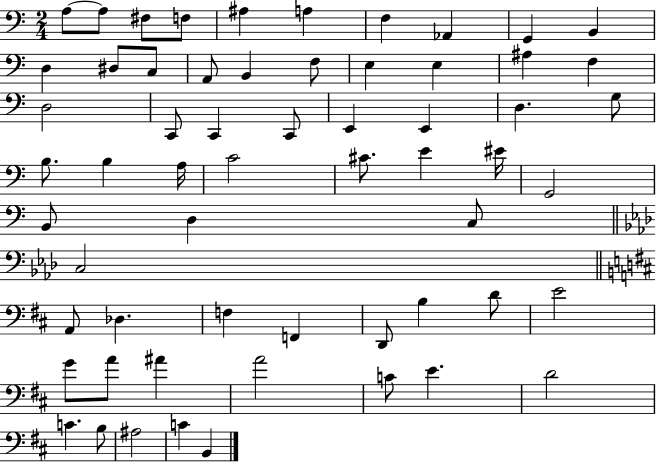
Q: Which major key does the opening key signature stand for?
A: C major